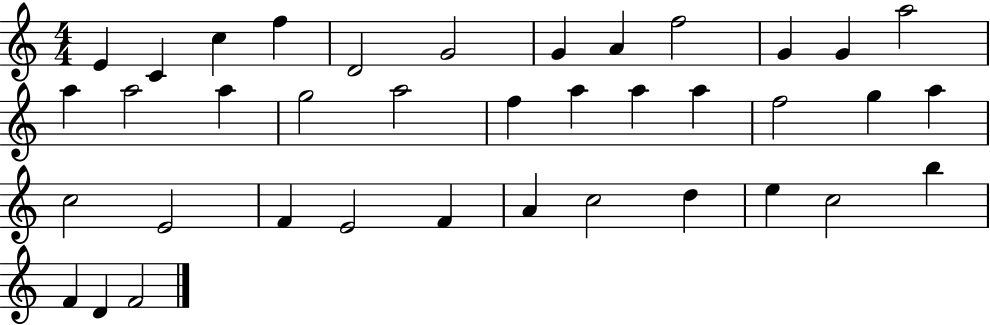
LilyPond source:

{
  \clef treble
  \numericTimeSignature
  \time 4/4
  \key c \major
  e'4 c'4 c''4 f''4 | d'2 g'2 | g'4 a'4 f''2 | g'4 g'4 a''2 | \break a''4 a''2 a''4 | g''2 a''2 | f''4 a''4 a''4 a''4 | f''2 g''4 a''4 | \break c''2 e'2 | f'4 e'2 f'4 | a'4 c''2 d''4 | e''4 c''2 b''4 | \break f'4 d'4 f'2 | \bar "|."
}